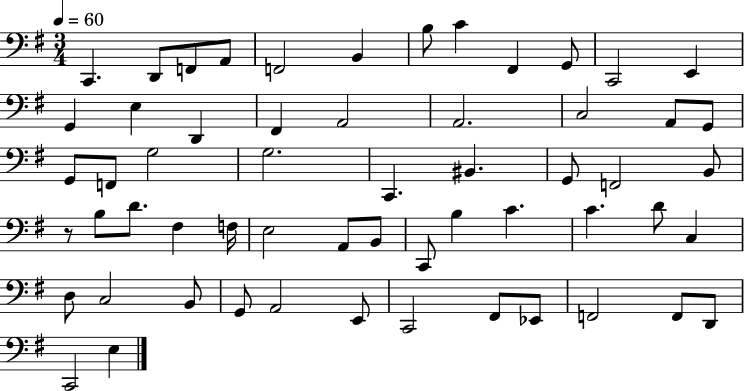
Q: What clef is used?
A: bass